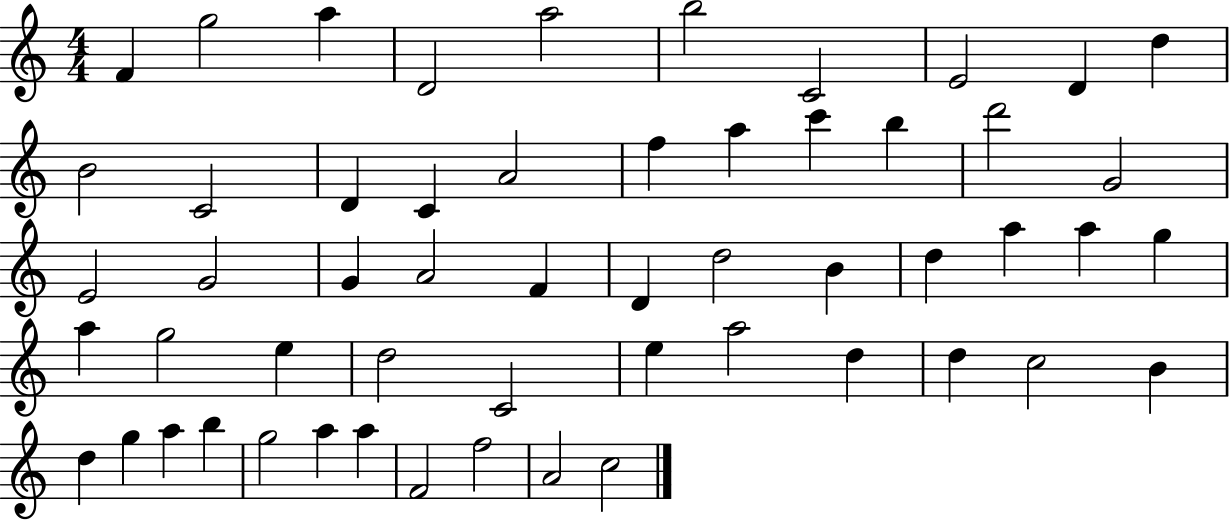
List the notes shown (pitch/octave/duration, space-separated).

F4/q G5/h A5/q D4/h A5/h B5/h C4/h E4/h D4/q D5/q B4/h C4/h D4/q C4/q A4/h F5/q A5/q C6/q B5/q D6/h G4/h E4/h G4/h G4/q A4/h F4/q D4/q D5/h B4/q D5/q A5/q A5/q G5/q A5/q G5/h E5/q D5/h C4/h E5/q A5/h D5/q D5/q C5/h B4/q D5/q G5/q A5/q B5/q G5/h A5/q A5/q F4/h F5/h A4/h C5/h